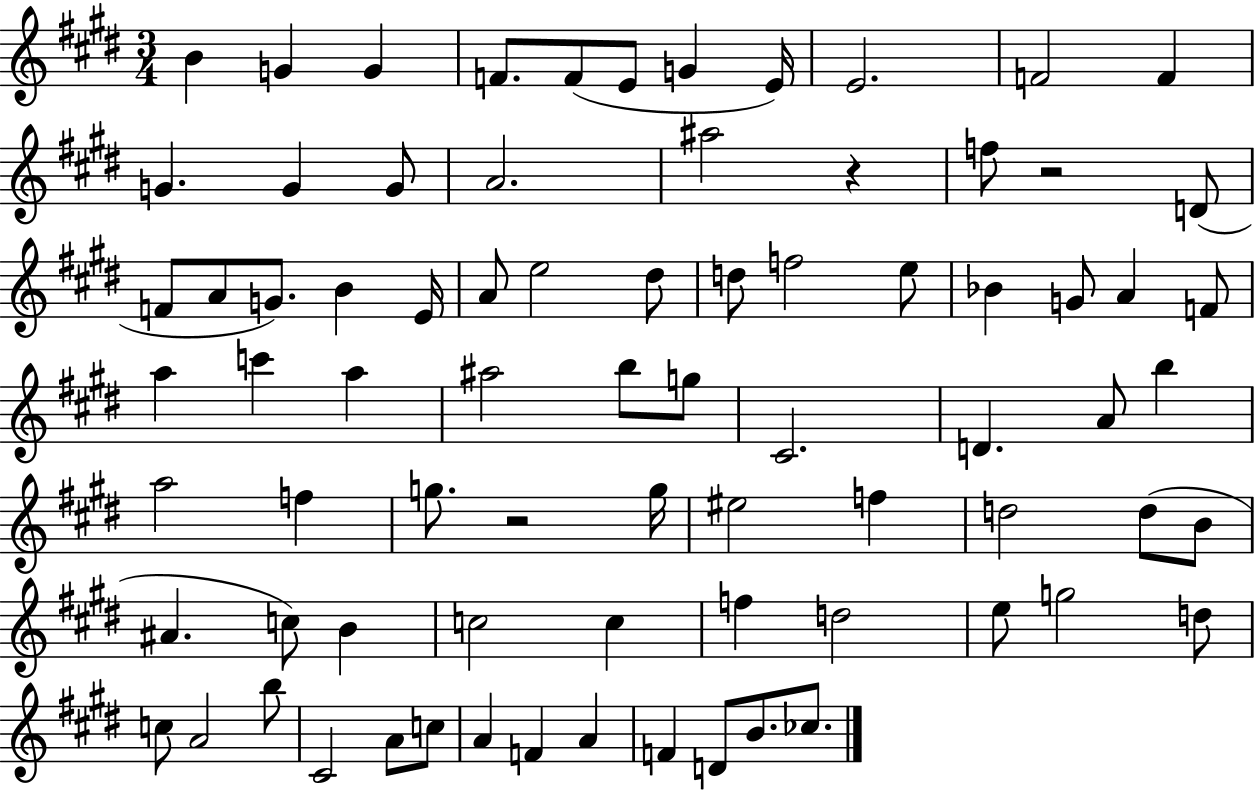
X:1
T:
M:3/4
L:1/8
K:E
B2 =G2 =G2 | =F3/2 (=F E =G2 E/2) | E6 | =F4 =F2 |
=G3 =G2 =G | A6 | ^a4 z2 | =f z4 (=D |
=F A =G3/2) B2 E/2 | A e4 d | =d =f4 e | _B2 =G A2 =F |
a2 =c'2 a2 | ^a4 b =g | C6 | =D3 A b2 |
a4 =f2 | =g3/2 z4 =g/2 | ^e4 =f2 | =d4 (=d B |
^A3 =c) B2 | =c4 =c2 | =f2 =d4 | e =g4 =d |
=c A4 b | C4 A =c | A2 =F2 A2 | =F2 =D B3/2 _c3/2 |]